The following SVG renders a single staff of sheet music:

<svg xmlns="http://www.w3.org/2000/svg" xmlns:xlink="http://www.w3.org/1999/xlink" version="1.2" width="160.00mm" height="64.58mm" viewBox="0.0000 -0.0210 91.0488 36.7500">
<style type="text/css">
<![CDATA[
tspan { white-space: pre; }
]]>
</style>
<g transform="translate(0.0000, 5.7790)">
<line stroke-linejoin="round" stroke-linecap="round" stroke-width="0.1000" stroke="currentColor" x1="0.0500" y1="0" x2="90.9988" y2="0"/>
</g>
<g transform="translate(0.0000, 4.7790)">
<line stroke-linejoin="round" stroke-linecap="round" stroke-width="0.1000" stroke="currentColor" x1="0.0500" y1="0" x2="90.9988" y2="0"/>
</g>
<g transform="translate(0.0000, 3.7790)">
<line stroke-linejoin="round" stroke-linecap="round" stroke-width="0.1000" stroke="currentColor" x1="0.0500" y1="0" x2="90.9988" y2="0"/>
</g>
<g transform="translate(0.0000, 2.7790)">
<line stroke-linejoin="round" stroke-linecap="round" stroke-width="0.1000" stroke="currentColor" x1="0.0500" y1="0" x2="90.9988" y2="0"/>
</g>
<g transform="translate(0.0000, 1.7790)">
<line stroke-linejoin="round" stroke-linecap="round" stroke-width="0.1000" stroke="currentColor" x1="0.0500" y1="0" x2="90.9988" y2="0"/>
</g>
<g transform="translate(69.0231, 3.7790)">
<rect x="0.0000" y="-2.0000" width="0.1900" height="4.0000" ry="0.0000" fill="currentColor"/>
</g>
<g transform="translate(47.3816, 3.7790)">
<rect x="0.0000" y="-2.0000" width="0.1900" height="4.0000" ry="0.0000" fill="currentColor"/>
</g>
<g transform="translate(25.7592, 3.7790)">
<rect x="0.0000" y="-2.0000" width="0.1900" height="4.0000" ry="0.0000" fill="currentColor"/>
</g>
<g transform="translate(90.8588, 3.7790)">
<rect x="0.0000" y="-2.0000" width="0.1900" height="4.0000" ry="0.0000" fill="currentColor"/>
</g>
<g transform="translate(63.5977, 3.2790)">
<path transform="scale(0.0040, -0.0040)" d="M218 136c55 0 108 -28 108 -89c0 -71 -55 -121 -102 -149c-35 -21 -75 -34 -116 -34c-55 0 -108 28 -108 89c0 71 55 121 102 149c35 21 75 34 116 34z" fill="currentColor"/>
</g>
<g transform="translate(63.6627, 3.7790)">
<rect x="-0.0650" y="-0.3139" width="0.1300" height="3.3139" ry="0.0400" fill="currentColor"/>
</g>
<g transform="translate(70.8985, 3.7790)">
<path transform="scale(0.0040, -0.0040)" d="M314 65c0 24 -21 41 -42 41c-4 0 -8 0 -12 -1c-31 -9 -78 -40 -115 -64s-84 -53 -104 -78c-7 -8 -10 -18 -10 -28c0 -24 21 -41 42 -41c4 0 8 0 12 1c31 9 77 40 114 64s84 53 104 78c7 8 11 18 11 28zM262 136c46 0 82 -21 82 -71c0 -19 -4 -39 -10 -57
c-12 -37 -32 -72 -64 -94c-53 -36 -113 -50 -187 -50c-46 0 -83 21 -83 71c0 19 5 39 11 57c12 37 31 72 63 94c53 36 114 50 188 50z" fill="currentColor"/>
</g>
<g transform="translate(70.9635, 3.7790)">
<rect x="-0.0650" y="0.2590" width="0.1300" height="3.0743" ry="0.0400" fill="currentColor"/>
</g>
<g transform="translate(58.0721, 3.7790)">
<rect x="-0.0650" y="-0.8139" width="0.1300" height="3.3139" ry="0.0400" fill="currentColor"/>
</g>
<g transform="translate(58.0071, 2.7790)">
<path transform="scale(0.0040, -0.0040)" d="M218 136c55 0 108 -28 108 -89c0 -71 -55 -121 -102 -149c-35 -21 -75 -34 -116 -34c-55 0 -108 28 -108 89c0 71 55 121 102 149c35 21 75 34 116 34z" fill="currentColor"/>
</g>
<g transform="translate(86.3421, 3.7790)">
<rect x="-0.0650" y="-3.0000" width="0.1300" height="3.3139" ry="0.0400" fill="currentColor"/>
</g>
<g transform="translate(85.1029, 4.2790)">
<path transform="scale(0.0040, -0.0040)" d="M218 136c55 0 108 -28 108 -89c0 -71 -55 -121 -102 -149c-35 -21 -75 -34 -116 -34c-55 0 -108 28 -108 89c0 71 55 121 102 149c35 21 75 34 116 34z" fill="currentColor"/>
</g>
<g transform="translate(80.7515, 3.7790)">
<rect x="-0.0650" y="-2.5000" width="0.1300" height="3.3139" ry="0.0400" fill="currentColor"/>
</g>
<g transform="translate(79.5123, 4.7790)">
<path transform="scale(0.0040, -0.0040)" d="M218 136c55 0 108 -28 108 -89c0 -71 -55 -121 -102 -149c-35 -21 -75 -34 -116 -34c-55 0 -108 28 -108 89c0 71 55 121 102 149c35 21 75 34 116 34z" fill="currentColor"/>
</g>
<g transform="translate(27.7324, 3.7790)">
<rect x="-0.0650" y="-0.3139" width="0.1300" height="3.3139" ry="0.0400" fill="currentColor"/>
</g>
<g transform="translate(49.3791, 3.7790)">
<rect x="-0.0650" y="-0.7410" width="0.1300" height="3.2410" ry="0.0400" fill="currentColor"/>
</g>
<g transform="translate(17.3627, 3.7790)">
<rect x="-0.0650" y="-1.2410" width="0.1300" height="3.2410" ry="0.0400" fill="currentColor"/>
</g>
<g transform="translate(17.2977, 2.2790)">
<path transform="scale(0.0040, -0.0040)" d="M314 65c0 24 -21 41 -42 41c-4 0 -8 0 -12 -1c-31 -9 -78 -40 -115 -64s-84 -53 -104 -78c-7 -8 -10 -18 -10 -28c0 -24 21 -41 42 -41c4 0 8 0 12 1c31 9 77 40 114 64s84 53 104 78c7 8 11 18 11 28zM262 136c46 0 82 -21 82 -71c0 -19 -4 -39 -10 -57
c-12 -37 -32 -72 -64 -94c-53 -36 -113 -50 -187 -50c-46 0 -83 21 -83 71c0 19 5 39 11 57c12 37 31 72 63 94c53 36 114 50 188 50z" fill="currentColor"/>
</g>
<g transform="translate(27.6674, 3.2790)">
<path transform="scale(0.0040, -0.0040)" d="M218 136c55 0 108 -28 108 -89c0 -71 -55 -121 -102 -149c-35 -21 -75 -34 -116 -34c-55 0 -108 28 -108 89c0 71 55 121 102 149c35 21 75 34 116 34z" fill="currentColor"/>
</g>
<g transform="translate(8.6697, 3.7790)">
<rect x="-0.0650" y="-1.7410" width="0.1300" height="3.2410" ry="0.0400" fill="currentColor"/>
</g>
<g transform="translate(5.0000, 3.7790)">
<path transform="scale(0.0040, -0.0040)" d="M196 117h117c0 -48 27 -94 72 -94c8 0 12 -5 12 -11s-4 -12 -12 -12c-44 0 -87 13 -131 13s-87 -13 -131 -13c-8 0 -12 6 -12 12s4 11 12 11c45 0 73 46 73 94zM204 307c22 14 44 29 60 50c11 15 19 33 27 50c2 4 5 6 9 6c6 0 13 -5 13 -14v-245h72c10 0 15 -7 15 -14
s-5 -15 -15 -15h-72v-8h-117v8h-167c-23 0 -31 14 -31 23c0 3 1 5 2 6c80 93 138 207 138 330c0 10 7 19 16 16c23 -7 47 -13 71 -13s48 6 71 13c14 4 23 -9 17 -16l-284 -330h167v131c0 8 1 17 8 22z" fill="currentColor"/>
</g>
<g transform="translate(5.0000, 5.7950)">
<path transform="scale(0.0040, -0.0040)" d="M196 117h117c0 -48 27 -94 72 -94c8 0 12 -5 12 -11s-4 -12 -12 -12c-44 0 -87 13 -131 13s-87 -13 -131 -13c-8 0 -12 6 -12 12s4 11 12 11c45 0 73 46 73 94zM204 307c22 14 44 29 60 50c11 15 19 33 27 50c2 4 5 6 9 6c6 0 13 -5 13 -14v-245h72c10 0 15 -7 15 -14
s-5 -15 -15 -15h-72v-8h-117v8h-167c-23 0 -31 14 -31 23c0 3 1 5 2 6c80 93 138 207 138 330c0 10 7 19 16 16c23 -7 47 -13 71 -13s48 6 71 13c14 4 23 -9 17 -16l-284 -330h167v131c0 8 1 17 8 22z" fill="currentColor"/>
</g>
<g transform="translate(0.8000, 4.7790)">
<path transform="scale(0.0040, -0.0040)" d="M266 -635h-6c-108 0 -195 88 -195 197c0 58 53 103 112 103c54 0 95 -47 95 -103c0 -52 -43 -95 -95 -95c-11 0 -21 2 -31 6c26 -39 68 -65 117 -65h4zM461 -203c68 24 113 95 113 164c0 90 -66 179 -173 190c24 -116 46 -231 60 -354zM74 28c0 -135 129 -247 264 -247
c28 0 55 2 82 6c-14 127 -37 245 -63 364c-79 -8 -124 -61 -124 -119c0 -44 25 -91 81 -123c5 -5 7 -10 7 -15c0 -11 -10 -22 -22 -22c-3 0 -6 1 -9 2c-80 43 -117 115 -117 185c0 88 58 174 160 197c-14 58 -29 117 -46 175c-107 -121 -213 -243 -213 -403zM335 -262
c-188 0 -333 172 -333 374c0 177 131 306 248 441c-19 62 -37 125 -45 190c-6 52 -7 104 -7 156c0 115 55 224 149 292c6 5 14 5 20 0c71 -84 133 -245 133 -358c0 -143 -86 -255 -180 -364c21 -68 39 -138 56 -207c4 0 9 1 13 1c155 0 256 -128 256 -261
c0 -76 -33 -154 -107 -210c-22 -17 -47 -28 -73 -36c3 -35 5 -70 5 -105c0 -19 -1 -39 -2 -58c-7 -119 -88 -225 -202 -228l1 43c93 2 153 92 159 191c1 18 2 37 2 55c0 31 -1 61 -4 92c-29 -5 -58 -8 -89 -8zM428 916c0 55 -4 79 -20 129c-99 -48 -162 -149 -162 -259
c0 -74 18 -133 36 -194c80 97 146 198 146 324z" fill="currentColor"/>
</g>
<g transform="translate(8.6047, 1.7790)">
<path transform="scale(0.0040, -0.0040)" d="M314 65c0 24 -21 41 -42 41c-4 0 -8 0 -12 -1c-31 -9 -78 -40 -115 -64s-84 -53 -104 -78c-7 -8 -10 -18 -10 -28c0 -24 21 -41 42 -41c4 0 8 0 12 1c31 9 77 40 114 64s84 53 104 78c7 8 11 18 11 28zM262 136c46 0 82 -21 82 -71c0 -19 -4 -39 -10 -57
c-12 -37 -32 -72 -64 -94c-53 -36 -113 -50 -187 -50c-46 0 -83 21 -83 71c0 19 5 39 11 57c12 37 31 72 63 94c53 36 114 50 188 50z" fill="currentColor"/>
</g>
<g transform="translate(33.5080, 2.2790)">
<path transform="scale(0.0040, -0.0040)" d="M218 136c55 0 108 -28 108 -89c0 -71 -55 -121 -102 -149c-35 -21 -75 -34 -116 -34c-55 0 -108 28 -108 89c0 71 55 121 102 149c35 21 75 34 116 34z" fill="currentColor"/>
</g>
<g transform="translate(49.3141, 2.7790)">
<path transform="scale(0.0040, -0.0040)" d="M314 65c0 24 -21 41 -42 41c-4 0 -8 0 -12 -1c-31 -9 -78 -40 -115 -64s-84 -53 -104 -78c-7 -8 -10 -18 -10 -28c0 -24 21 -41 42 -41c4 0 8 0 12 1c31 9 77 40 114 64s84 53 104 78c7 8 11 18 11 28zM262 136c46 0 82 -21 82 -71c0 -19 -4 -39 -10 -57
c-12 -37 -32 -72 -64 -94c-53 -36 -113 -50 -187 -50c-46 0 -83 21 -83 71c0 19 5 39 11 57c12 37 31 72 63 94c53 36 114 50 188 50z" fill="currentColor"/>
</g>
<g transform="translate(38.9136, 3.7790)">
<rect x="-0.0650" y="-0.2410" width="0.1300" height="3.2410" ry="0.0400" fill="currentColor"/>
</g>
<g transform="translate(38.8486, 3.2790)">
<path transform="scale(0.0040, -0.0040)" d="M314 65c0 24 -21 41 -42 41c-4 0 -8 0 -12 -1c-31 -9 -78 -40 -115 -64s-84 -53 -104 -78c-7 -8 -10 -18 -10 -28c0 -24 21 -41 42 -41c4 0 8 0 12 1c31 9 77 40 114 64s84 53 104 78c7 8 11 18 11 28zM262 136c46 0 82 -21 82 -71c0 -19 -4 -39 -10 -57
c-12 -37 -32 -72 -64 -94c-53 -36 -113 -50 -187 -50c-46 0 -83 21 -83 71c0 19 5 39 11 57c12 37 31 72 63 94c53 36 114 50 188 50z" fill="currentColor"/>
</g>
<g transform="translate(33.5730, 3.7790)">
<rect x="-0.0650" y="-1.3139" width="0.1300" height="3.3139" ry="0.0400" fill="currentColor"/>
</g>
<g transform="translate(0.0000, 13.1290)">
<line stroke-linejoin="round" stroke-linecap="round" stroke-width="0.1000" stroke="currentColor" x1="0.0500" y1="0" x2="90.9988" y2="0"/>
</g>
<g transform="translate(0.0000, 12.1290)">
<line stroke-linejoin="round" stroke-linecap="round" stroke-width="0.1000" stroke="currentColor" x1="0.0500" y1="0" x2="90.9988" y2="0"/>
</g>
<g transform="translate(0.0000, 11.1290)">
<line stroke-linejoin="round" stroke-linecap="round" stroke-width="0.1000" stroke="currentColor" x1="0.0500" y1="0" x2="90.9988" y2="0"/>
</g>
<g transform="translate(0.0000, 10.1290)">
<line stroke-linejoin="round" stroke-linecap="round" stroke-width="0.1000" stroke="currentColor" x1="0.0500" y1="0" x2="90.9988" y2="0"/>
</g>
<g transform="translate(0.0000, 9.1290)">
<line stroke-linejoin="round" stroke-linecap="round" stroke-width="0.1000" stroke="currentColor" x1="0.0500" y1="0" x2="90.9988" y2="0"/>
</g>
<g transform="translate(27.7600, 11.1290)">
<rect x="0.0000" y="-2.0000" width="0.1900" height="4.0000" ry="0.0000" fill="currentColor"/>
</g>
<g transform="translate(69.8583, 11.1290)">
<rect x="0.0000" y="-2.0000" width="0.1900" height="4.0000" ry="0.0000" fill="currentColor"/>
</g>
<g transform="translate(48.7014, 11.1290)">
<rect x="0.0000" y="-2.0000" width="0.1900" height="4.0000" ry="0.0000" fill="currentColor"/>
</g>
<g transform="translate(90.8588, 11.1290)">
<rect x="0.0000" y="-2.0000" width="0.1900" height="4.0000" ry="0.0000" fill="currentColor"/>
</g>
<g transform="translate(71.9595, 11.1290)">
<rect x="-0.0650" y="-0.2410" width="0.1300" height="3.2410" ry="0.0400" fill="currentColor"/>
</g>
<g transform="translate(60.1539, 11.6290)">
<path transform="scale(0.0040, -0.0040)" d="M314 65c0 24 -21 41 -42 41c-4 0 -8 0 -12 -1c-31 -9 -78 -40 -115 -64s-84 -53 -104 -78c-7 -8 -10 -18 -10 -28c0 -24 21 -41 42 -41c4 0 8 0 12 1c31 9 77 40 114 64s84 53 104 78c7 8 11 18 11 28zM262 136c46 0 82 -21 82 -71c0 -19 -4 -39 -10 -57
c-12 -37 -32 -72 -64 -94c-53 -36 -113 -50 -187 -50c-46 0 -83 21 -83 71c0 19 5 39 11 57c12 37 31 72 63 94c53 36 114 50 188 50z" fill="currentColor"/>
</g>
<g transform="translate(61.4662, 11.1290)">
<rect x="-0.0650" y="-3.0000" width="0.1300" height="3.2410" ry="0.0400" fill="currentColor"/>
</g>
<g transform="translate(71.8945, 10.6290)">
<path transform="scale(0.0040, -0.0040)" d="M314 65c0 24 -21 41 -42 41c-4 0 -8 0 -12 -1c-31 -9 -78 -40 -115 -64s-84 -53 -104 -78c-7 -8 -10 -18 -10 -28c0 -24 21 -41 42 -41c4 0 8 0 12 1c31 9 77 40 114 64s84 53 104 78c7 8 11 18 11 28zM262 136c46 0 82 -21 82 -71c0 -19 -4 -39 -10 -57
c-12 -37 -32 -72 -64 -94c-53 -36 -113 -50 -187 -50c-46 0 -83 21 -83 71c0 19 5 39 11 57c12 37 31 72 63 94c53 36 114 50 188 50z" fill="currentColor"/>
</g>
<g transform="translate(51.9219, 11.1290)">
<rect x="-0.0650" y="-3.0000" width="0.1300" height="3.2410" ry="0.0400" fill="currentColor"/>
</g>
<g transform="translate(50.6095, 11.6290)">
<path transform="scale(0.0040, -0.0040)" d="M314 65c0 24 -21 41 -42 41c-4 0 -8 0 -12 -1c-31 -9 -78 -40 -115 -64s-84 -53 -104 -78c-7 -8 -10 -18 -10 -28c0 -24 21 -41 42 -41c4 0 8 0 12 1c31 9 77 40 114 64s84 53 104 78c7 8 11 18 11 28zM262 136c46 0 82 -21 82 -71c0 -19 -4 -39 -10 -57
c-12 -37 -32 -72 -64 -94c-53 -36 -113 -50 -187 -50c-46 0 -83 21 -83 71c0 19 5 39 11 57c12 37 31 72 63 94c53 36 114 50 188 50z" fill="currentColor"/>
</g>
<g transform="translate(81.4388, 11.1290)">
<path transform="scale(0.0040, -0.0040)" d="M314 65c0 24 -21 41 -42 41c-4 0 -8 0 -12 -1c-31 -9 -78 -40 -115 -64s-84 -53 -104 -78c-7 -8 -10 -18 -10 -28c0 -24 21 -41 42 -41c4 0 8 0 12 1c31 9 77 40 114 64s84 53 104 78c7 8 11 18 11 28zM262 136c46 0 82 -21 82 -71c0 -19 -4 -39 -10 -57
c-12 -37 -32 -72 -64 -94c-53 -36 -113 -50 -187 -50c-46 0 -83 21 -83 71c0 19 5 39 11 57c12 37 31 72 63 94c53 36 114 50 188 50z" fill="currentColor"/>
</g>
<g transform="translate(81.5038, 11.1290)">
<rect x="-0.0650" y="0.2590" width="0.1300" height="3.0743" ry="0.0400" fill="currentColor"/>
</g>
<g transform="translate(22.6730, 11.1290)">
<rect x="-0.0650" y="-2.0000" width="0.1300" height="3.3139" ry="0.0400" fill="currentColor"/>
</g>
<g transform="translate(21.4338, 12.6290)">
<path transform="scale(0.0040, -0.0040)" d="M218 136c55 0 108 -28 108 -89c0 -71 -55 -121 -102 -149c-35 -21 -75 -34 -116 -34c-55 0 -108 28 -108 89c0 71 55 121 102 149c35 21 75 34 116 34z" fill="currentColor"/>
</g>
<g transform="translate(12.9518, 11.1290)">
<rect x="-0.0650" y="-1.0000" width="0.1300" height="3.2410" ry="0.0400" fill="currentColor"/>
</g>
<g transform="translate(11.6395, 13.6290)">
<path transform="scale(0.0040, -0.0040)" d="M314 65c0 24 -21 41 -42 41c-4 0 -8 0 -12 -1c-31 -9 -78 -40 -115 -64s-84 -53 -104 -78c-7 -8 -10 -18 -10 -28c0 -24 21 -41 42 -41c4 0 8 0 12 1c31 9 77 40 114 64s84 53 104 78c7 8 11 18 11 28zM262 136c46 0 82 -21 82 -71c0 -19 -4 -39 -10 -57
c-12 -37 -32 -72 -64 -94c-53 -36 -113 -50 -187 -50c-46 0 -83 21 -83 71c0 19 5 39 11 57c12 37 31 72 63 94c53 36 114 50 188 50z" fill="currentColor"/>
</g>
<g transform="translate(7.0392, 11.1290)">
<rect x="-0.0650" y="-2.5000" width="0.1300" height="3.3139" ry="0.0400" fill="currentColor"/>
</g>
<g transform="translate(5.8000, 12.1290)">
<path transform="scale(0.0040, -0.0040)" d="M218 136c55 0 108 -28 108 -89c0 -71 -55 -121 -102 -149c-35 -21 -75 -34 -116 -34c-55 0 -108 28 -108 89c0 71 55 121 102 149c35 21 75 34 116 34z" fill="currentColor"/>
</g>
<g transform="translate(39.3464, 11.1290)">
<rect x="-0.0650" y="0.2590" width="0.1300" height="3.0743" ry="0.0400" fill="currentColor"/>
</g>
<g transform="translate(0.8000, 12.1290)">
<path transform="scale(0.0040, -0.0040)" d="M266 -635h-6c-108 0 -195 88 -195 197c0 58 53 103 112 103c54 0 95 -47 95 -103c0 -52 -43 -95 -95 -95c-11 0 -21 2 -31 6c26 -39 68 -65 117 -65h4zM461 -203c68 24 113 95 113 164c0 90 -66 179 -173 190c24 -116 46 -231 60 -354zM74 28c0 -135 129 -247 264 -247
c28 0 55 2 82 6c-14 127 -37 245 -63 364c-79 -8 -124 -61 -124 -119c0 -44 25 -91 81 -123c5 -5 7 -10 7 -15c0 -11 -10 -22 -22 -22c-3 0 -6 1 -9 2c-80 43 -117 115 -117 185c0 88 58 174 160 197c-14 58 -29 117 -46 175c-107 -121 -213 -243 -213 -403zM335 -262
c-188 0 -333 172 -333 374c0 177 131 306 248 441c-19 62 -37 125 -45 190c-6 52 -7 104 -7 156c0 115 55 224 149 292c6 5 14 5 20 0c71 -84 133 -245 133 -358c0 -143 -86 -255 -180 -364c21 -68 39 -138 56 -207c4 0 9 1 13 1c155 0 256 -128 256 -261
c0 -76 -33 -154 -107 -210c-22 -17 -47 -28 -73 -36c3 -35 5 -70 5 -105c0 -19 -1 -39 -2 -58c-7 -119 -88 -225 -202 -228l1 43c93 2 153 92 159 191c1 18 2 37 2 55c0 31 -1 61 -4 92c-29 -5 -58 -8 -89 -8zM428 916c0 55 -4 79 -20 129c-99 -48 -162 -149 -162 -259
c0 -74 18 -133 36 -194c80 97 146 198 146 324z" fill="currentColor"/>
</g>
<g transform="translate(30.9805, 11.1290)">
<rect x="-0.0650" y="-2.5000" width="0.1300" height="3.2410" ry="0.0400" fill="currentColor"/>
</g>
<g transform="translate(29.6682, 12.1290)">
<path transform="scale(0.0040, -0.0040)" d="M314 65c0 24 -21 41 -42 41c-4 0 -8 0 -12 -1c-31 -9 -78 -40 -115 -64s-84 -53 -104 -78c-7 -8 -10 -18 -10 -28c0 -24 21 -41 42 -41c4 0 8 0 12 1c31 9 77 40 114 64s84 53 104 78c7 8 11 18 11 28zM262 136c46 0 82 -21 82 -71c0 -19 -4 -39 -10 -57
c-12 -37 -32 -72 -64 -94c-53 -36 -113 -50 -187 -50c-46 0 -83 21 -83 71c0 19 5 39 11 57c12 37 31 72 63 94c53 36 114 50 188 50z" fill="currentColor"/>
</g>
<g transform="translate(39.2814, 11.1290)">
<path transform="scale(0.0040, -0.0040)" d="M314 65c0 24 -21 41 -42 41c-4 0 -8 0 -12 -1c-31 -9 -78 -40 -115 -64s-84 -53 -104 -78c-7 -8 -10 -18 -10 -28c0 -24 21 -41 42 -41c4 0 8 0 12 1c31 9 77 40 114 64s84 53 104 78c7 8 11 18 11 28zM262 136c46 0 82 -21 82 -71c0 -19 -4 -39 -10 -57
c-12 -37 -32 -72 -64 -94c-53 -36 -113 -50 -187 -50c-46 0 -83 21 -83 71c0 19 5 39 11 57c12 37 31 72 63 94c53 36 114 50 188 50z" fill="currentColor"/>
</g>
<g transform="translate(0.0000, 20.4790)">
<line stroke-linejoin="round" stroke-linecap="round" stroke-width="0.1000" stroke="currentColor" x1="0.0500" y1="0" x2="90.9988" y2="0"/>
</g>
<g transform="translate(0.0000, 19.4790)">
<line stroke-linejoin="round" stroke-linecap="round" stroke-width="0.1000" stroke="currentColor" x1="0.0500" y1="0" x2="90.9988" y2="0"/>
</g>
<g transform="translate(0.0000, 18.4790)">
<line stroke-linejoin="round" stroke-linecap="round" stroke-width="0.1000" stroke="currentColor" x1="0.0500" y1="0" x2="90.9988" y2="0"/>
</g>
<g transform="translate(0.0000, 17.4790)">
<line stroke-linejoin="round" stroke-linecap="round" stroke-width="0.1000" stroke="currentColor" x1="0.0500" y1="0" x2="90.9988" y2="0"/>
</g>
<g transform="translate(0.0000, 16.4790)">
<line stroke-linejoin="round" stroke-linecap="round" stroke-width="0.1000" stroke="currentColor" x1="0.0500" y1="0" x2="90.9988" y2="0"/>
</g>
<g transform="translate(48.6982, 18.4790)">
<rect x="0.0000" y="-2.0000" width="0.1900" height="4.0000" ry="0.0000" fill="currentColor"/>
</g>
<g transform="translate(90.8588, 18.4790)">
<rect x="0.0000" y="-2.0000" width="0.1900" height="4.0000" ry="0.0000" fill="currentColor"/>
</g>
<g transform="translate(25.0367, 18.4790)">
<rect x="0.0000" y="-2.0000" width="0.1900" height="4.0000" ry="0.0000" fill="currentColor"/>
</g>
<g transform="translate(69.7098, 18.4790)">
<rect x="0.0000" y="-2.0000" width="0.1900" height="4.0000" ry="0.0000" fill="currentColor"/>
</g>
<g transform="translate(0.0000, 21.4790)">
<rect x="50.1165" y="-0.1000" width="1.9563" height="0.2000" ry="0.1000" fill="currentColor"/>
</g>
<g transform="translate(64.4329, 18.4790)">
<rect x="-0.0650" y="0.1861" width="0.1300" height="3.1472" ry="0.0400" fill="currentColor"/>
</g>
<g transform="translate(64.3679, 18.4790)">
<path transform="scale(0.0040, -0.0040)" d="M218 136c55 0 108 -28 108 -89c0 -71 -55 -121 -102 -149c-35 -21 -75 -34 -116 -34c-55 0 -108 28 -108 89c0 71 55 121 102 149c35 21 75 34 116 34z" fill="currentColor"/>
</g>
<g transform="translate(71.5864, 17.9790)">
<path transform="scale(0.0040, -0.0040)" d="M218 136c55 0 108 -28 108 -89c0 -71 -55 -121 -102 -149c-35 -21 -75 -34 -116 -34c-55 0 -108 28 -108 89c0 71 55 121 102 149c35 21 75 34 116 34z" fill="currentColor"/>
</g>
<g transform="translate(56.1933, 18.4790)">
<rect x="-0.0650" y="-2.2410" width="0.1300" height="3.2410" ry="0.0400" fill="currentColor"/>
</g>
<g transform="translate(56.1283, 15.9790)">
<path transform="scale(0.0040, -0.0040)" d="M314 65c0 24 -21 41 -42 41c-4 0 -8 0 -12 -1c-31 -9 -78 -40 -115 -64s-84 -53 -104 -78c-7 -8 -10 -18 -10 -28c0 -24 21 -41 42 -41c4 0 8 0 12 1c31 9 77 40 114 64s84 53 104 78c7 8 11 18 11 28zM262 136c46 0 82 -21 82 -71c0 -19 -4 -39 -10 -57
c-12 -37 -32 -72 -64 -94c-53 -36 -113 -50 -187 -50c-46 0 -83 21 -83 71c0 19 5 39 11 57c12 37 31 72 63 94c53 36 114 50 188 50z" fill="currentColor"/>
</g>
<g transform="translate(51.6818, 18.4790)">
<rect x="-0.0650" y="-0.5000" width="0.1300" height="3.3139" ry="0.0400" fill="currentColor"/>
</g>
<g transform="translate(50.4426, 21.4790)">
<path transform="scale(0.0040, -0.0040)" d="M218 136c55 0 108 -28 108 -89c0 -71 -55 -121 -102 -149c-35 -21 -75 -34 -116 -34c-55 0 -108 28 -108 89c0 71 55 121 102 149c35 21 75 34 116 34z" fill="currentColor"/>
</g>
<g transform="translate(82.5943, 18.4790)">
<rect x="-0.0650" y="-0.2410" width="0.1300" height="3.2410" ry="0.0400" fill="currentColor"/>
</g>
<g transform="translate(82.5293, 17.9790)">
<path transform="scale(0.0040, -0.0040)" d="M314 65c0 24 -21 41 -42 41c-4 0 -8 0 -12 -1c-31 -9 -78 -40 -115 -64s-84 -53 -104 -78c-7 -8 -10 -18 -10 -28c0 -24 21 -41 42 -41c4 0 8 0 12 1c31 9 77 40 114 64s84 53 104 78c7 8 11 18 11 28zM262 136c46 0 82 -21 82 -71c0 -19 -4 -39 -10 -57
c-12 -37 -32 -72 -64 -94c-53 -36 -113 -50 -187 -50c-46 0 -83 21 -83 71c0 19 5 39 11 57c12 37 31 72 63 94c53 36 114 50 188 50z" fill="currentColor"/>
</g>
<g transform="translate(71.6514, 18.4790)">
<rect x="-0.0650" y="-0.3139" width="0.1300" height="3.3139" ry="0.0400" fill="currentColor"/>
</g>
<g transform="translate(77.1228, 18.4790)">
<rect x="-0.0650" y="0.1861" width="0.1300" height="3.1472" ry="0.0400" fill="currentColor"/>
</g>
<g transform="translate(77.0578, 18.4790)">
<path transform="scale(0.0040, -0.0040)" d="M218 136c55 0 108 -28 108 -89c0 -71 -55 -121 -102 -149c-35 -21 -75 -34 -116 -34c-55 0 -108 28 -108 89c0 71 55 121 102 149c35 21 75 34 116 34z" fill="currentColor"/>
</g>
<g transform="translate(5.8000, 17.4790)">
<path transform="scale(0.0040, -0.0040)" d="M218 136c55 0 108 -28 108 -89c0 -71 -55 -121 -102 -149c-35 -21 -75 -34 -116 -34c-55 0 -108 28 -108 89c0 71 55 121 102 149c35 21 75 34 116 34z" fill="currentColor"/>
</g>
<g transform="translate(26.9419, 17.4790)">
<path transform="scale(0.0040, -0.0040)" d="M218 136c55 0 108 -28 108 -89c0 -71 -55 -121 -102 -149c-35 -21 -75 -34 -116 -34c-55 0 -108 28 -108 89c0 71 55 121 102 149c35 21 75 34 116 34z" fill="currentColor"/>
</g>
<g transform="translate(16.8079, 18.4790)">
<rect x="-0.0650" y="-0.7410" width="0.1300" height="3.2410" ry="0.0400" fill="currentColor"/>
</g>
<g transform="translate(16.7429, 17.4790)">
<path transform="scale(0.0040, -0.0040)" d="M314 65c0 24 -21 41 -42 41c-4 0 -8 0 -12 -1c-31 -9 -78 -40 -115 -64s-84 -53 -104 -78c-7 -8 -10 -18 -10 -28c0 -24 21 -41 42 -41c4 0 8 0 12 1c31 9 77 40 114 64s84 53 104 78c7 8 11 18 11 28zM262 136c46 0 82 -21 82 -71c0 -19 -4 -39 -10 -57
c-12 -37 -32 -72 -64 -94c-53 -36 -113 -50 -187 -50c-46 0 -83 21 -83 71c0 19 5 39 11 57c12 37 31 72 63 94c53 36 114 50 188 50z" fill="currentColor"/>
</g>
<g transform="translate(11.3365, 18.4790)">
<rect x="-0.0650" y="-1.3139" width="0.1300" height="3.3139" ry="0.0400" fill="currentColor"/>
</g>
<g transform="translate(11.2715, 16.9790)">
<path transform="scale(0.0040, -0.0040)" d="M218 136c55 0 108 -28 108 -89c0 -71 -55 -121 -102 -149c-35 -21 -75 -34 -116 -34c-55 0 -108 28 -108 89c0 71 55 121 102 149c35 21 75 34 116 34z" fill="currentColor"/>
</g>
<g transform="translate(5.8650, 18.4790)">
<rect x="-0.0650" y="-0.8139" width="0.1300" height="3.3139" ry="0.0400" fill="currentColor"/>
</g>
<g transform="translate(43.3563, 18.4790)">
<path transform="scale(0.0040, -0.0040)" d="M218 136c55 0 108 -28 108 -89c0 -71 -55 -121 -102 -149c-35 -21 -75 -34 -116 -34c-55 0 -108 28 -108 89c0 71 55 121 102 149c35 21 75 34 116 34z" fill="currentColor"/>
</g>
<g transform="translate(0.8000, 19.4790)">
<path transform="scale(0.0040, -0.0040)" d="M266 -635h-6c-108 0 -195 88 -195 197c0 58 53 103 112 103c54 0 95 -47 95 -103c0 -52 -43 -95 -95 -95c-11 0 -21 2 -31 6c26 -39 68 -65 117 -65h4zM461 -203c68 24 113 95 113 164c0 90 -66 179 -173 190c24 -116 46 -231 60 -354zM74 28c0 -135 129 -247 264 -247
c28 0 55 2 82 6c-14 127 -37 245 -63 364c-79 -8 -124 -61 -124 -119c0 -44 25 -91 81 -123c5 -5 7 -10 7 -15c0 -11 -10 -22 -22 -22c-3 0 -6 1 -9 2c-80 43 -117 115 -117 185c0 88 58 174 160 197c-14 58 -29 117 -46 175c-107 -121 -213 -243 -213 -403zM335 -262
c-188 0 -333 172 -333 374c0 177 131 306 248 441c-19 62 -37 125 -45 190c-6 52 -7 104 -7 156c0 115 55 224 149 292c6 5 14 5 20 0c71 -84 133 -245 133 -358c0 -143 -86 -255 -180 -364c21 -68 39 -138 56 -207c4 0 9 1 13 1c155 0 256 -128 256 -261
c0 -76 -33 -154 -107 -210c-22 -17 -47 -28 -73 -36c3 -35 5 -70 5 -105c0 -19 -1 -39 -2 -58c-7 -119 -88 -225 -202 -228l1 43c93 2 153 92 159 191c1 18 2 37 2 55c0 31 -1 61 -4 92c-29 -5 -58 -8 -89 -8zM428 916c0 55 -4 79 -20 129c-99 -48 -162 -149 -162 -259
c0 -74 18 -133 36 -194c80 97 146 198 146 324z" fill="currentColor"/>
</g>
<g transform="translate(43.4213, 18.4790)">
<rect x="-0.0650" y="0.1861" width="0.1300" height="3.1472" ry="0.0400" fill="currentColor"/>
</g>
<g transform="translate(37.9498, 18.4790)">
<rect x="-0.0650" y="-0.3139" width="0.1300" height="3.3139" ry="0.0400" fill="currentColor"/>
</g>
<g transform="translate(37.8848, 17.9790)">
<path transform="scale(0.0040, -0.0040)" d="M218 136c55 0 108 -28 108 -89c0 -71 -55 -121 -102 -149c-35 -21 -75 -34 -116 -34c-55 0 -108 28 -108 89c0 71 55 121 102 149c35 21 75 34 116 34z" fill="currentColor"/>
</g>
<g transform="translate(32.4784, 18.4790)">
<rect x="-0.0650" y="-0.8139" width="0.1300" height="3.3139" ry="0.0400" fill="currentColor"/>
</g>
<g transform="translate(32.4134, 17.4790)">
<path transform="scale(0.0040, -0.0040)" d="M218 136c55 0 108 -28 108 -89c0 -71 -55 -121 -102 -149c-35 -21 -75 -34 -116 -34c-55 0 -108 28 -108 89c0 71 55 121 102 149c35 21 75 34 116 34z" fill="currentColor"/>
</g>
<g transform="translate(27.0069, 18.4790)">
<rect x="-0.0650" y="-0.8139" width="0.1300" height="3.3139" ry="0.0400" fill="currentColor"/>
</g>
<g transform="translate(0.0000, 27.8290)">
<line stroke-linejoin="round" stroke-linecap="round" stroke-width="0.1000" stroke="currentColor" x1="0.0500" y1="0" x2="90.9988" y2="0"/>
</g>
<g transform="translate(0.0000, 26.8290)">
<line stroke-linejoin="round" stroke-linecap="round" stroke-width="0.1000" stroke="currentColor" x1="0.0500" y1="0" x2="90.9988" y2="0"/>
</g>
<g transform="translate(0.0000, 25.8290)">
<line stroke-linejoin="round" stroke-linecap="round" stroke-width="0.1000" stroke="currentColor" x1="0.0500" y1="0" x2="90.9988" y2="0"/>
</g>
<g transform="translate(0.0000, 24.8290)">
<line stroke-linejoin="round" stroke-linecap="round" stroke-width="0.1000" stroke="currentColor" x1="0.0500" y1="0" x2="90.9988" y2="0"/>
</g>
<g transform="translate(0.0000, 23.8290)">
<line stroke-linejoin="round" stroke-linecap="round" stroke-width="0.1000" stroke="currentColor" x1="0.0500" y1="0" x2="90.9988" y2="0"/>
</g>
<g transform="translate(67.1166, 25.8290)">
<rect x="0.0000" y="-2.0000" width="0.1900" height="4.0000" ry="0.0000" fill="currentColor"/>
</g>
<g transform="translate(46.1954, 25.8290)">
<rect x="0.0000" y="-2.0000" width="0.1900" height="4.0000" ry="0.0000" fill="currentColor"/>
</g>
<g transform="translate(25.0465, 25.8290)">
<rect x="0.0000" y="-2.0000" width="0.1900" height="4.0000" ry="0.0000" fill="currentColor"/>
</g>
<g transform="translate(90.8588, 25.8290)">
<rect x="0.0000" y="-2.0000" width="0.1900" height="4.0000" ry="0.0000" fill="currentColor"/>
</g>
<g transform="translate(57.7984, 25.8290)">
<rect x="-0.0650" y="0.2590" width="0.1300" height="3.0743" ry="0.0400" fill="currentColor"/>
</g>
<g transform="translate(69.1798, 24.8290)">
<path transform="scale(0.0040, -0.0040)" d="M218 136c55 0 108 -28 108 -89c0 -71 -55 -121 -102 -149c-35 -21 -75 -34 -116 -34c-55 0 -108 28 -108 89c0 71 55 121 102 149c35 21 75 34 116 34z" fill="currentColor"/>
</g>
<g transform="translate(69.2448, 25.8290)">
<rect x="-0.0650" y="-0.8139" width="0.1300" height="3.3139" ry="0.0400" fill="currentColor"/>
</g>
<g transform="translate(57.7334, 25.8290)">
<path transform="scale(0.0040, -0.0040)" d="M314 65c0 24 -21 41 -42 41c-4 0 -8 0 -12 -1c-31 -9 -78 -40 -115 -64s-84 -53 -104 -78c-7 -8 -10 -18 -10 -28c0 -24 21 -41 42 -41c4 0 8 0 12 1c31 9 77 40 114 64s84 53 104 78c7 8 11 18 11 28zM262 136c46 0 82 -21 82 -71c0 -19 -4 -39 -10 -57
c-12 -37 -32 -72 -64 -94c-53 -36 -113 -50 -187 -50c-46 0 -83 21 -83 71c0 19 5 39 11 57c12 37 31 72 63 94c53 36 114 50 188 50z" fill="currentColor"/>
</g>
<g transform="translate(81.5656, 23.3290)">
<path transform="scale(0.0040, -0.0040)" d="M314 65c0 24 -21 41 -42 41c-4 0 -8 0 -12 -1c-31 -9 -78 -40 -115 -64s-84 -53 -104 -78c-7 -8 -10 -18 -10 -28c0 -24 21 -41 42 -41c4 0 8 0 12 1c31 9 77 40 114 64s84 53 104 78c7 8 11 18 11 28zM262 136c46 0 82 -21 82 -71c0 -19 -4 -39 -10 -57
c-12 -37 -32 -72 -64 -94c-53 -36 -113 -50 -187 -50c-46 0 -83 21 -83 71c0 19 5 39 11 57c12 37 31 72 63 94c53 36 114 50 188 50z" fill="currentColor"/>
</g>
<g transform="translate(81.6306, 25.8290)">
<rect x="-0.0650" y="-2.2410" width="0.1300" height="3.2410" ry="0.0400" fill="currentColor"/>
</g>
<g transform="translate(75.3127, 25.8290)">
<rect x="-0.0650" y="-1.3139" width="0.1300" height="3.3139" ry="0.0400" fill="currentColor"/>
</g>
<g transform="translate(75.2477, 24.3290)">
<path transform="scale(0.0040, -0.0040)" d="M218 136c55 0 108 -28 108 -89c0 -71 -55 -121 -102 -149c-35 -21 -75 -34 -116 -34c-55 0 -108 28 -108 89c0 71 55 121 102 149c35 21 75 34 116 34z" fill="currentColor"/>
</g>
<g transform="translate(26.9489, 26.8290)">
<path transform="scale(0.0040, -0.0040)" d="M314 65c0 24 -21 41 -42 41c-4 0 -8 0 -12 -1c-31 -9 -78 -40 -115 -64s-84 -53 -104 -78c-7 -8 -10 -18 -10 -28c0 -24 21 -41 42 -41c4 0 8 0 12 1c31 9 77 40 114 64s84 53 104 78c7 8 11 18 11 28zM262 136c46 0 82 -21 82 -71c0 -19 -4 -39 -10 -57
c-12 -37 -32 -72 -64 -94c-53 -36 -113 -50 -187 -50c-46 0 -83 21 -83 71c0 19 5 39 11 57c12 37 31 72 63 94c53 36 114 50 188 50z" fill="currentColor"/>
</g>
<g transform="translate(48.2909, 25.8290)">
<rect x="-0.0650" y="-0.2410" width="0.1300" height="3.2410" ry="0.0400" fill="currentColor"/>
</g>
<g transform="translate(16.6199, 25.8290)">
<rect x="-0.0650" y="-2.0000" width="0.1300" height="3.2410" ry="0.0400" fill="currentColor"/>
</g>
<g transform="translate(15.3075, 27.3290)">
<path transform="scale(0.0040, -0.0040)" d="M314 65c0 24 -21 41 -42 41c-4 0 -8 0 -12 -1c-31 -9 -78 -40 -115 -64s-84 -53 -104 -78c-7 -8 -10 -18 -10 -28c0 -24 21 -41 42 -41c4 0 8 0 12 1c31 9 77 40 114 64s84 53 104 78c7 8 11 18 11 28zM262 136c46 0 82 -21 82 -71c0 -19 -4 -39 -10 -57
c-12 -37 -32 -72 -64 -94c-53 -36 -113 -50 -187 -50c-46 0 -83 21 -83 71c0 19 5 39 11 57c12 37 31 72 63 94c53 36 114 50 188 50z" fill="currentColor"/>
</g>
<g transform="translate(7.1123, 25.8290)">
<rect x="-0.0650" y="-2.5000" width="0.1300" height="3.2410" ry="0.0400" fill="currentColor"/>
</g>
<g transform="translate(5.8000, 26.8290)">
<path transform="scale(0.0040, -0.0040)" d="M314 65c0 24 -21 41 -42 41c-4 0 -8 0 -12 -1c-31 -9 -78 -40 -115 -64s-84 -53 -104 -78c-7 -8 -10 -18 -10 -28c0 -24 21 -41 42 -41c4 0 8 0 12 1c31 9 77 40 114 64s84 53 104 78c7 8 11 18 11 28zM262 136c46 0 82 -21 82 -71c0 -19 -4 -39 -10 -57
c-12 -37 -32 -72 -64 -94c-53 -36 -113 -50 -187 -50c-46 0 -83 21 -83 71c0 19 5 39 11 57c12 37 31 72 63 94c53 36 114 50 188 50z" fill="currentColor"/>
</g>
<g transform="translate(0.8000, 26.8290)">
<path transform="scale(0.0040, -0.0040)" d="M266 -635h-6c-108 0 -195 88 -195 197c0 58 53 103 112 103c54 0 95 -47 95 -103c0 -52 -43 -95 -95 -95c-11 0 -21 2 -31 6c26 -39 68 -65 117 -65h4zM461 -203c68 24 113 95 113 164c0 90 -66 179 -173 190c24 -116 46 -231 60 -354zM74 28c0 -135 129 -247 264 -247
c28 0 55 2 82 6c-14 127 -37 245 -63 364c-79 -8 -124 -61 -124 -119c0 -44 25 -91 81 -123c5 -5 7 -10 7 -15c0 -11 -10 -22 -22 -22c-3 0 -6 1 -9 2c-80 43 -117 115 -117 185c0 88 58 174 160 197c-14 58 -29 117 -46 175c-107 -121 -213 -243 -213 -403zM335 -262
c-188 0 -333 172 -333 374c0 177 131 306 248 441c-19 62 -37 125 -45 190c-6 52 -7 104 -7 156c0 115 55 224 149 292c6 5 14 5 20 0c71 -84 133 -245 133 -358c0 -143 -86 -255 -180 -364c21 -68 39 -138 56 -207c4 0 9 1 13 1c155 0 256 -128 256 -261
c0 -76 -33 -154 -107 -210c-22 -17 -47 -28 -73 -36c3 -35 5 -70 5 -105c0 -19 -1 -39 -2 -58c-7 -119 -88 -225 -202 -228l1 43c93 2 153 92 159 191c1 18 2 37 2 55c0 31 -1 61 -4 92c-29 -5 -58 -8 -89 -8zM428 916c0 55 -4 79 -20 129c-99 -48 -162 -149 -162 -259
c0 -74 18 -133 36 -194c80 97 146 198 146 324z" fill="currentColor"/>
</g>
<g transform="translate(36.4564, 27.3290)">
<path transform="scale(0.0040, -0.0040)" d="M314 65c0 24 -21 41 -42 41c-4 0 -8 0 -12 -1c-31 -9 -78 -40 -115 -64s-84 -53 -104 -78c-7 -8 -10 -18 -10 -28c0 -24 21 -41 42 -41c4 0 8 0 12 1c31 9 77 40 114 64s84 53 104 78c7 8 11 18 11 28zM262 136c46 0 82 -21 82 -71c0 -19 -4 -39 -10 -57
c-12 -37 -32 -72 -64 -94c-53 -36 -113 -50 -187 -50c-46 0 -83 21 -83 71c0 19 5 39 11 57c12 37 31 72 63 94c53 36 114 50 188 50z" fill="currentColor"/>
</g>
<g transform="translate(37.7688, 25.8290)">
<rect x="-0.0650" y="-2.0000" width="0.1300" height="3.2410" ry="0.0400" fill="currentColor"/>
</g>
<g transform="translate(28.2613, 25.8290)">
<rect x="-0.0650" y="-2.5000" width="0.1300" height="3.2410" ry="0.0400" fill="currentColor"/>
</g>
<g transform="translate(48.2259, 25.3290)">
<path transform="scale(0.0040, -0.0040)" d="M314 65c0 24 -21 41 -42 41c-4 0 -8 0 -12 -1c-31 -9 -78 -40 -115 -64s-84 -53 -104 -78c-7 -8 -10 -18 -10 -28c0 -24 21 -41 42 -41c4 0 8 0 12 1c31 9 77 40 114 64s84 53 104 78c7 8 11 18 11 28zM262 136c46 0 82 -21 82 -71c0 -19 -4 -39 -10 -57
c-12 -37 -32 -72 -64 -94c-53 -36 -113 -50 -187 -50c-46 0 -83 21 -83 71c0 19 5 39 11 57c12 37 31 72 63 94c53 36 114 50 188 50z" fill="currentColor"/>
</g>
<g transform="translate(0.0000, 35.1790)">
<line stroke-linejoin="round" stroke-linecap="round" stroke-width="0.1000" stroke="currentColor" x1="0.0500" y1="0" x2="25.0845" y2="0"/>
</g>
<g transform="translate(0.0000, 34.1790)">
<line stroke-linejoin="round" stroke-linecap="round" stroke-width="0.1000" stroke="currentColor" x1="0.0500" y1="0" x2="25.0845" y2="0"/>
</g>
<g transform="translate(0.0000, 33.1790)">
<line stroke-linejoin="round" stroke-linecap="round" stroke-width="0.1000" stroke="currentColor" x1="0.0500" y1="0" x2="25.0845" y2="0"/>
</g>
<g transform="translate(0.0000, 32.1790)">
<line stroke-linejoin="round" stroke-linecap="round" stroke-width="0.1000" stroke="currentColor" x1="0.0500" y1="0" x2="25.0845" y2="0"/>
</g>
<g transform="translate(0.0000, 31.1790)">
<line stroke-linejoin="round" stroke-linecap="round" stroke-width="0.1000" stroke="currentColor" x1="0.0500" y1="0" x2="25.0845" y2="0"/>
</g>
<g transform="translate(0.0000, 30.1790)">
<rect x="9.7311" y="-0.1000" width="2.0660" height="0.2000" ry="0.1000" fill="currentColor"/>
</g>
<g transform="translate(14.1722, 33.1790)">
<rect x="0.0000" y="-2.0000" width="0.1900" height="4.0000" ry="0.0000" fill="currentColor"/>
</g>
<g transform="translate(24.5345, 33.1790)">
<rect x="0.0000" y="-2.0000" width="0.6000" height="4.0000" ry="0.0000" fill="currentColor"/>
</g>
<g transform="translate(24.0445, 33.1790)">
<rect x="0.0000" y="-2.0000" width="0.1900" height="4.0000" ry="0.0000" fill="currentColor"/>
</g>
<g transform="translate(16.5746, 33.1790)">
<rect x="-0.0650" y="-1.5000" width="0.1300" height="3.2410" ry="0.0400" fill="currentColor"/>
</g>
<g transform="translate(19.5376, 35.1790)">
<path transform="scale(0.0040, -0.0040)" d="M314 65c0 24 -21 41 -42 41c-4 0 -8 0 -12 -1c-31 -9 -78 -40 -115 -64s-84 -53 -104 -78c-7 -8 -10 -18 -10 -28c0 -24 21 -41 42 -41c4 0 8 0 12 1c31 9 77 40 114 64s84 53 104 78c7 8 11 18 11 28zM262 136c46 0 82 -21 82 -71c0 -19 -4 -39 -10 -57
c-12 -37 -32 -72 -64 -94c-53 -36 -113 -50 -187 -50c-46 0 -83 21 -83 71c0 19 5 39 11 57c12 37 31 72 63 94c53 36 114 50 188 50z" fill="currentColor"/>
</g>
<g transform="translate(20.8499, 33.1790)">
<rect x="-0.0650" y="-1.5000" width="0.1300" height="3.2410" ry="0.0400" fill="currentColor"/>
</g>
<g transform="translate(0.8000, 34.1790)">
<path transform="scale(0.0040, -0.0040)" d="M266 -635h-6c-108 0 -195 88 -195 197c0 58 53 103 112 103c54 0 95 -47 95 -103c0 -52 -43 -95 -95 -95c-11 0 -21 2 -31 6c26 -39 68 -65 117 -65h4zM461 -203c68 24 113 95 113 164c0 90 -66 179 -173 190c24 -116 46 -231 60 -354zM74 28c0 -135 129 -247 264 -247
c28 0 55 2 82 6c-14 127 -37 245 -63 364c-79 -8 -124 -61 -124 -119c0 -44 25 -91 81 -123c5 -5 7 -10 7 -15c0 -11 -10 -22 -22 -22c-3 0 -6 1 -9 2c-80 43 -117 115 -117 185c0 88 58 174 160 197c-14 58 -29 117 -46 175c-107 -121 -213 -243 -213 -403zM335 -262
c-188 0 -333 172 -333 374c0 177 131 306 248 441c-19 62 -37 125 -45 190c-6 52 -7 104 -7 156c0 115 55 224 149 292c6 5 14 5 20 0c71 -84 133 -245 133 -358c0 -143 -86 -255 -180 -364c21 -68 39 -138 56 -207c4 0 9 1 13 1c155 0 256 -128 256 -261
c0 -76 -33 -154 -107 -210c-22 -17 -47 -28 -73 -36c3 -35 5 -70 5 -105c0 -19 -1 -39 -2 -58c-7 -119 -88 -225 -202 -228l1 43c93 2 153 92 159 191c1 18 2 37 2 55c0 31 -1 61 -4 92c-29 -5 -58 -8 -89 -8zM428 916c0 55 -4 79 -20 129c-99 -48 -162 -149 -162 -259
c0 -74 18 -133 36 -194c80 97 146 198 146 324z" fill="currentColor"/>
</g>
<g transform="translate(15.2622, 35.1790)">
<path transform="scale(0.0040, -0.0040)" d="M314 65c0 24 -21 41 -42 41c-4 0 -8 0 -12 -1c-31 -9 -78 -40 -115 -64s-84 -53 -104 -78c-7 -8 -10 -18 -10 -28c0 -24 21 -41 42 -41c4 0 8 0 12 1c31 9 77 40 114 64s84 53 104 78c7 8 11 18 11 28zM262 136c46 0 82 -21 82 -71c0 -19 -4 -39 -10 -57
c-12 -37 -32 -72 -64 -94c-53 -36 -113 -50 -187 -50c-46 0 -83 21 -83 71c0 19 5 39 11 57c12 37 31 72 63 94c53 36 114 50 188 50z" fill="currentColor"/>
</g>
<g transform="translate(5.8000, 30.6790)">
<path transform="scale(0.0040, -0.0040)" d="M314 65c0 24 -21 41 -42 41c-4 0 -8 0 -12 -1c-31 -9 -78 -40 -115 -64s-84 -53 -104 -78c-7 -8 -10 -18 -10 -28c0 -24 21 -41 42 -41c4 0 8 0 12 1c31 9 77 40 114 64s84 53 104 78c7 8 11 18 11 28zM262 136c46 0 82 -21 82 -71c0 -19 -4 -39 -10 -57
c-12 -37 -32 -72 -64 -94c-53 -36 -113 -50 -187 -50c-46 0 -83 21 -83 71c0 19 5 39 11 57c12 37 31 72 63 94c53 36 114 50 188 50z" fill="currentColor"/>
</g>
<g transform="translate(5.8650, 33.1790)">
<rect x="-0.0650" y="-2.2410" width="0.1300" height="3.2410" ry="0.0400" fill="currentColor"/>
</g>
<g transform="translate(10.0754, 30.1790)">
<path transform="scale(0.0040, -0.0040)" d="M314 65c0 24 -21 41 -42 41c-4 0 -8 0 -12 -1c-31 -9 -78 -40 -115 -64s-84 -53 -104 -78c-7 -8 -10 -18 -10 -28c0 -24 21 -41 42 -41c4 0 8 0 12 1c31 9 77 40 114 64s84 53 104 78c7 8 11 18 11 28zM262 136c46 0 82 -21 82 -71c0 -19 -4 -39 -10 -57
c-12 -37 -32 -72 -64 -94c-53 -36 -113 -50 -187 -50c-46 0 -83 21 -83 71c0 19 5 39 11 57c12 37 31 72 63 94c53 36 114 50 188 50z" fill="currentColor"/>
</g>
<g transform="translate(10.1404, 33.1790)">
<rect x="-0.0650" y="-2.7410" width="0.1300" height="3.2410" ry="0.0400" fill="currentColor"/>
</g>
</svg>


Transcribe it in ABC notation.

X:1
T:
M:4/4
L:1/8
K:C
f4 e4 | c2 e2 c4 | d4 d2 c2 | B4 G2 A2 |
G2 D4 F2 | G4 B4 | A4 A4 | c4 B4 |
d2 e2 d4 | d2 d2 c2 B2 | C2 g4 B2 | c2 B2 c4 |
G4 F4 | G4 F4 | c4 B4 | d2 e2 g4 |
g4 a4 | E4 E4 |]